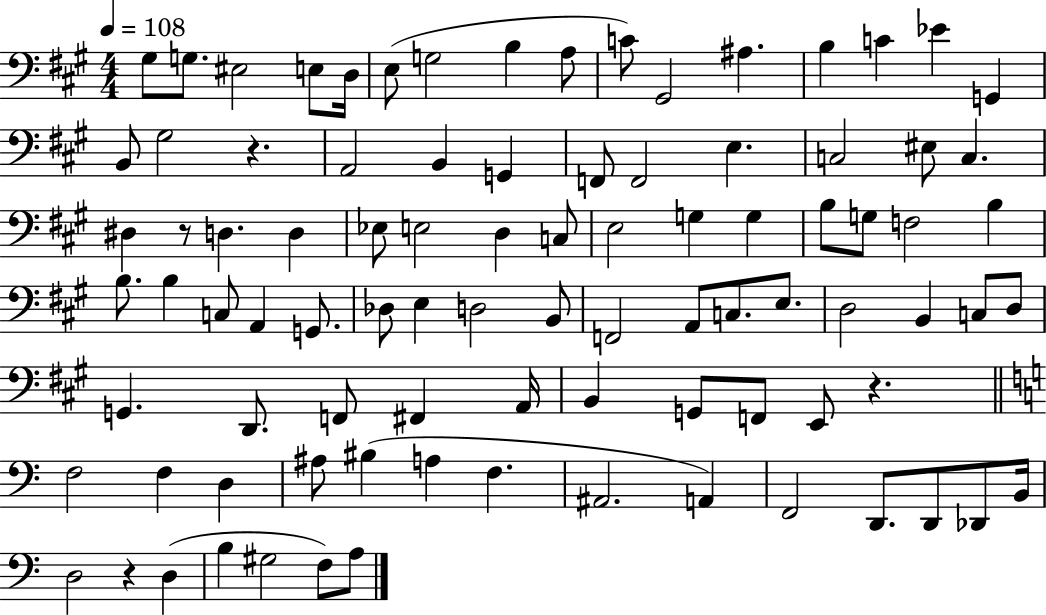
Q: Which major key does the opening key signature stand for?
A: A major